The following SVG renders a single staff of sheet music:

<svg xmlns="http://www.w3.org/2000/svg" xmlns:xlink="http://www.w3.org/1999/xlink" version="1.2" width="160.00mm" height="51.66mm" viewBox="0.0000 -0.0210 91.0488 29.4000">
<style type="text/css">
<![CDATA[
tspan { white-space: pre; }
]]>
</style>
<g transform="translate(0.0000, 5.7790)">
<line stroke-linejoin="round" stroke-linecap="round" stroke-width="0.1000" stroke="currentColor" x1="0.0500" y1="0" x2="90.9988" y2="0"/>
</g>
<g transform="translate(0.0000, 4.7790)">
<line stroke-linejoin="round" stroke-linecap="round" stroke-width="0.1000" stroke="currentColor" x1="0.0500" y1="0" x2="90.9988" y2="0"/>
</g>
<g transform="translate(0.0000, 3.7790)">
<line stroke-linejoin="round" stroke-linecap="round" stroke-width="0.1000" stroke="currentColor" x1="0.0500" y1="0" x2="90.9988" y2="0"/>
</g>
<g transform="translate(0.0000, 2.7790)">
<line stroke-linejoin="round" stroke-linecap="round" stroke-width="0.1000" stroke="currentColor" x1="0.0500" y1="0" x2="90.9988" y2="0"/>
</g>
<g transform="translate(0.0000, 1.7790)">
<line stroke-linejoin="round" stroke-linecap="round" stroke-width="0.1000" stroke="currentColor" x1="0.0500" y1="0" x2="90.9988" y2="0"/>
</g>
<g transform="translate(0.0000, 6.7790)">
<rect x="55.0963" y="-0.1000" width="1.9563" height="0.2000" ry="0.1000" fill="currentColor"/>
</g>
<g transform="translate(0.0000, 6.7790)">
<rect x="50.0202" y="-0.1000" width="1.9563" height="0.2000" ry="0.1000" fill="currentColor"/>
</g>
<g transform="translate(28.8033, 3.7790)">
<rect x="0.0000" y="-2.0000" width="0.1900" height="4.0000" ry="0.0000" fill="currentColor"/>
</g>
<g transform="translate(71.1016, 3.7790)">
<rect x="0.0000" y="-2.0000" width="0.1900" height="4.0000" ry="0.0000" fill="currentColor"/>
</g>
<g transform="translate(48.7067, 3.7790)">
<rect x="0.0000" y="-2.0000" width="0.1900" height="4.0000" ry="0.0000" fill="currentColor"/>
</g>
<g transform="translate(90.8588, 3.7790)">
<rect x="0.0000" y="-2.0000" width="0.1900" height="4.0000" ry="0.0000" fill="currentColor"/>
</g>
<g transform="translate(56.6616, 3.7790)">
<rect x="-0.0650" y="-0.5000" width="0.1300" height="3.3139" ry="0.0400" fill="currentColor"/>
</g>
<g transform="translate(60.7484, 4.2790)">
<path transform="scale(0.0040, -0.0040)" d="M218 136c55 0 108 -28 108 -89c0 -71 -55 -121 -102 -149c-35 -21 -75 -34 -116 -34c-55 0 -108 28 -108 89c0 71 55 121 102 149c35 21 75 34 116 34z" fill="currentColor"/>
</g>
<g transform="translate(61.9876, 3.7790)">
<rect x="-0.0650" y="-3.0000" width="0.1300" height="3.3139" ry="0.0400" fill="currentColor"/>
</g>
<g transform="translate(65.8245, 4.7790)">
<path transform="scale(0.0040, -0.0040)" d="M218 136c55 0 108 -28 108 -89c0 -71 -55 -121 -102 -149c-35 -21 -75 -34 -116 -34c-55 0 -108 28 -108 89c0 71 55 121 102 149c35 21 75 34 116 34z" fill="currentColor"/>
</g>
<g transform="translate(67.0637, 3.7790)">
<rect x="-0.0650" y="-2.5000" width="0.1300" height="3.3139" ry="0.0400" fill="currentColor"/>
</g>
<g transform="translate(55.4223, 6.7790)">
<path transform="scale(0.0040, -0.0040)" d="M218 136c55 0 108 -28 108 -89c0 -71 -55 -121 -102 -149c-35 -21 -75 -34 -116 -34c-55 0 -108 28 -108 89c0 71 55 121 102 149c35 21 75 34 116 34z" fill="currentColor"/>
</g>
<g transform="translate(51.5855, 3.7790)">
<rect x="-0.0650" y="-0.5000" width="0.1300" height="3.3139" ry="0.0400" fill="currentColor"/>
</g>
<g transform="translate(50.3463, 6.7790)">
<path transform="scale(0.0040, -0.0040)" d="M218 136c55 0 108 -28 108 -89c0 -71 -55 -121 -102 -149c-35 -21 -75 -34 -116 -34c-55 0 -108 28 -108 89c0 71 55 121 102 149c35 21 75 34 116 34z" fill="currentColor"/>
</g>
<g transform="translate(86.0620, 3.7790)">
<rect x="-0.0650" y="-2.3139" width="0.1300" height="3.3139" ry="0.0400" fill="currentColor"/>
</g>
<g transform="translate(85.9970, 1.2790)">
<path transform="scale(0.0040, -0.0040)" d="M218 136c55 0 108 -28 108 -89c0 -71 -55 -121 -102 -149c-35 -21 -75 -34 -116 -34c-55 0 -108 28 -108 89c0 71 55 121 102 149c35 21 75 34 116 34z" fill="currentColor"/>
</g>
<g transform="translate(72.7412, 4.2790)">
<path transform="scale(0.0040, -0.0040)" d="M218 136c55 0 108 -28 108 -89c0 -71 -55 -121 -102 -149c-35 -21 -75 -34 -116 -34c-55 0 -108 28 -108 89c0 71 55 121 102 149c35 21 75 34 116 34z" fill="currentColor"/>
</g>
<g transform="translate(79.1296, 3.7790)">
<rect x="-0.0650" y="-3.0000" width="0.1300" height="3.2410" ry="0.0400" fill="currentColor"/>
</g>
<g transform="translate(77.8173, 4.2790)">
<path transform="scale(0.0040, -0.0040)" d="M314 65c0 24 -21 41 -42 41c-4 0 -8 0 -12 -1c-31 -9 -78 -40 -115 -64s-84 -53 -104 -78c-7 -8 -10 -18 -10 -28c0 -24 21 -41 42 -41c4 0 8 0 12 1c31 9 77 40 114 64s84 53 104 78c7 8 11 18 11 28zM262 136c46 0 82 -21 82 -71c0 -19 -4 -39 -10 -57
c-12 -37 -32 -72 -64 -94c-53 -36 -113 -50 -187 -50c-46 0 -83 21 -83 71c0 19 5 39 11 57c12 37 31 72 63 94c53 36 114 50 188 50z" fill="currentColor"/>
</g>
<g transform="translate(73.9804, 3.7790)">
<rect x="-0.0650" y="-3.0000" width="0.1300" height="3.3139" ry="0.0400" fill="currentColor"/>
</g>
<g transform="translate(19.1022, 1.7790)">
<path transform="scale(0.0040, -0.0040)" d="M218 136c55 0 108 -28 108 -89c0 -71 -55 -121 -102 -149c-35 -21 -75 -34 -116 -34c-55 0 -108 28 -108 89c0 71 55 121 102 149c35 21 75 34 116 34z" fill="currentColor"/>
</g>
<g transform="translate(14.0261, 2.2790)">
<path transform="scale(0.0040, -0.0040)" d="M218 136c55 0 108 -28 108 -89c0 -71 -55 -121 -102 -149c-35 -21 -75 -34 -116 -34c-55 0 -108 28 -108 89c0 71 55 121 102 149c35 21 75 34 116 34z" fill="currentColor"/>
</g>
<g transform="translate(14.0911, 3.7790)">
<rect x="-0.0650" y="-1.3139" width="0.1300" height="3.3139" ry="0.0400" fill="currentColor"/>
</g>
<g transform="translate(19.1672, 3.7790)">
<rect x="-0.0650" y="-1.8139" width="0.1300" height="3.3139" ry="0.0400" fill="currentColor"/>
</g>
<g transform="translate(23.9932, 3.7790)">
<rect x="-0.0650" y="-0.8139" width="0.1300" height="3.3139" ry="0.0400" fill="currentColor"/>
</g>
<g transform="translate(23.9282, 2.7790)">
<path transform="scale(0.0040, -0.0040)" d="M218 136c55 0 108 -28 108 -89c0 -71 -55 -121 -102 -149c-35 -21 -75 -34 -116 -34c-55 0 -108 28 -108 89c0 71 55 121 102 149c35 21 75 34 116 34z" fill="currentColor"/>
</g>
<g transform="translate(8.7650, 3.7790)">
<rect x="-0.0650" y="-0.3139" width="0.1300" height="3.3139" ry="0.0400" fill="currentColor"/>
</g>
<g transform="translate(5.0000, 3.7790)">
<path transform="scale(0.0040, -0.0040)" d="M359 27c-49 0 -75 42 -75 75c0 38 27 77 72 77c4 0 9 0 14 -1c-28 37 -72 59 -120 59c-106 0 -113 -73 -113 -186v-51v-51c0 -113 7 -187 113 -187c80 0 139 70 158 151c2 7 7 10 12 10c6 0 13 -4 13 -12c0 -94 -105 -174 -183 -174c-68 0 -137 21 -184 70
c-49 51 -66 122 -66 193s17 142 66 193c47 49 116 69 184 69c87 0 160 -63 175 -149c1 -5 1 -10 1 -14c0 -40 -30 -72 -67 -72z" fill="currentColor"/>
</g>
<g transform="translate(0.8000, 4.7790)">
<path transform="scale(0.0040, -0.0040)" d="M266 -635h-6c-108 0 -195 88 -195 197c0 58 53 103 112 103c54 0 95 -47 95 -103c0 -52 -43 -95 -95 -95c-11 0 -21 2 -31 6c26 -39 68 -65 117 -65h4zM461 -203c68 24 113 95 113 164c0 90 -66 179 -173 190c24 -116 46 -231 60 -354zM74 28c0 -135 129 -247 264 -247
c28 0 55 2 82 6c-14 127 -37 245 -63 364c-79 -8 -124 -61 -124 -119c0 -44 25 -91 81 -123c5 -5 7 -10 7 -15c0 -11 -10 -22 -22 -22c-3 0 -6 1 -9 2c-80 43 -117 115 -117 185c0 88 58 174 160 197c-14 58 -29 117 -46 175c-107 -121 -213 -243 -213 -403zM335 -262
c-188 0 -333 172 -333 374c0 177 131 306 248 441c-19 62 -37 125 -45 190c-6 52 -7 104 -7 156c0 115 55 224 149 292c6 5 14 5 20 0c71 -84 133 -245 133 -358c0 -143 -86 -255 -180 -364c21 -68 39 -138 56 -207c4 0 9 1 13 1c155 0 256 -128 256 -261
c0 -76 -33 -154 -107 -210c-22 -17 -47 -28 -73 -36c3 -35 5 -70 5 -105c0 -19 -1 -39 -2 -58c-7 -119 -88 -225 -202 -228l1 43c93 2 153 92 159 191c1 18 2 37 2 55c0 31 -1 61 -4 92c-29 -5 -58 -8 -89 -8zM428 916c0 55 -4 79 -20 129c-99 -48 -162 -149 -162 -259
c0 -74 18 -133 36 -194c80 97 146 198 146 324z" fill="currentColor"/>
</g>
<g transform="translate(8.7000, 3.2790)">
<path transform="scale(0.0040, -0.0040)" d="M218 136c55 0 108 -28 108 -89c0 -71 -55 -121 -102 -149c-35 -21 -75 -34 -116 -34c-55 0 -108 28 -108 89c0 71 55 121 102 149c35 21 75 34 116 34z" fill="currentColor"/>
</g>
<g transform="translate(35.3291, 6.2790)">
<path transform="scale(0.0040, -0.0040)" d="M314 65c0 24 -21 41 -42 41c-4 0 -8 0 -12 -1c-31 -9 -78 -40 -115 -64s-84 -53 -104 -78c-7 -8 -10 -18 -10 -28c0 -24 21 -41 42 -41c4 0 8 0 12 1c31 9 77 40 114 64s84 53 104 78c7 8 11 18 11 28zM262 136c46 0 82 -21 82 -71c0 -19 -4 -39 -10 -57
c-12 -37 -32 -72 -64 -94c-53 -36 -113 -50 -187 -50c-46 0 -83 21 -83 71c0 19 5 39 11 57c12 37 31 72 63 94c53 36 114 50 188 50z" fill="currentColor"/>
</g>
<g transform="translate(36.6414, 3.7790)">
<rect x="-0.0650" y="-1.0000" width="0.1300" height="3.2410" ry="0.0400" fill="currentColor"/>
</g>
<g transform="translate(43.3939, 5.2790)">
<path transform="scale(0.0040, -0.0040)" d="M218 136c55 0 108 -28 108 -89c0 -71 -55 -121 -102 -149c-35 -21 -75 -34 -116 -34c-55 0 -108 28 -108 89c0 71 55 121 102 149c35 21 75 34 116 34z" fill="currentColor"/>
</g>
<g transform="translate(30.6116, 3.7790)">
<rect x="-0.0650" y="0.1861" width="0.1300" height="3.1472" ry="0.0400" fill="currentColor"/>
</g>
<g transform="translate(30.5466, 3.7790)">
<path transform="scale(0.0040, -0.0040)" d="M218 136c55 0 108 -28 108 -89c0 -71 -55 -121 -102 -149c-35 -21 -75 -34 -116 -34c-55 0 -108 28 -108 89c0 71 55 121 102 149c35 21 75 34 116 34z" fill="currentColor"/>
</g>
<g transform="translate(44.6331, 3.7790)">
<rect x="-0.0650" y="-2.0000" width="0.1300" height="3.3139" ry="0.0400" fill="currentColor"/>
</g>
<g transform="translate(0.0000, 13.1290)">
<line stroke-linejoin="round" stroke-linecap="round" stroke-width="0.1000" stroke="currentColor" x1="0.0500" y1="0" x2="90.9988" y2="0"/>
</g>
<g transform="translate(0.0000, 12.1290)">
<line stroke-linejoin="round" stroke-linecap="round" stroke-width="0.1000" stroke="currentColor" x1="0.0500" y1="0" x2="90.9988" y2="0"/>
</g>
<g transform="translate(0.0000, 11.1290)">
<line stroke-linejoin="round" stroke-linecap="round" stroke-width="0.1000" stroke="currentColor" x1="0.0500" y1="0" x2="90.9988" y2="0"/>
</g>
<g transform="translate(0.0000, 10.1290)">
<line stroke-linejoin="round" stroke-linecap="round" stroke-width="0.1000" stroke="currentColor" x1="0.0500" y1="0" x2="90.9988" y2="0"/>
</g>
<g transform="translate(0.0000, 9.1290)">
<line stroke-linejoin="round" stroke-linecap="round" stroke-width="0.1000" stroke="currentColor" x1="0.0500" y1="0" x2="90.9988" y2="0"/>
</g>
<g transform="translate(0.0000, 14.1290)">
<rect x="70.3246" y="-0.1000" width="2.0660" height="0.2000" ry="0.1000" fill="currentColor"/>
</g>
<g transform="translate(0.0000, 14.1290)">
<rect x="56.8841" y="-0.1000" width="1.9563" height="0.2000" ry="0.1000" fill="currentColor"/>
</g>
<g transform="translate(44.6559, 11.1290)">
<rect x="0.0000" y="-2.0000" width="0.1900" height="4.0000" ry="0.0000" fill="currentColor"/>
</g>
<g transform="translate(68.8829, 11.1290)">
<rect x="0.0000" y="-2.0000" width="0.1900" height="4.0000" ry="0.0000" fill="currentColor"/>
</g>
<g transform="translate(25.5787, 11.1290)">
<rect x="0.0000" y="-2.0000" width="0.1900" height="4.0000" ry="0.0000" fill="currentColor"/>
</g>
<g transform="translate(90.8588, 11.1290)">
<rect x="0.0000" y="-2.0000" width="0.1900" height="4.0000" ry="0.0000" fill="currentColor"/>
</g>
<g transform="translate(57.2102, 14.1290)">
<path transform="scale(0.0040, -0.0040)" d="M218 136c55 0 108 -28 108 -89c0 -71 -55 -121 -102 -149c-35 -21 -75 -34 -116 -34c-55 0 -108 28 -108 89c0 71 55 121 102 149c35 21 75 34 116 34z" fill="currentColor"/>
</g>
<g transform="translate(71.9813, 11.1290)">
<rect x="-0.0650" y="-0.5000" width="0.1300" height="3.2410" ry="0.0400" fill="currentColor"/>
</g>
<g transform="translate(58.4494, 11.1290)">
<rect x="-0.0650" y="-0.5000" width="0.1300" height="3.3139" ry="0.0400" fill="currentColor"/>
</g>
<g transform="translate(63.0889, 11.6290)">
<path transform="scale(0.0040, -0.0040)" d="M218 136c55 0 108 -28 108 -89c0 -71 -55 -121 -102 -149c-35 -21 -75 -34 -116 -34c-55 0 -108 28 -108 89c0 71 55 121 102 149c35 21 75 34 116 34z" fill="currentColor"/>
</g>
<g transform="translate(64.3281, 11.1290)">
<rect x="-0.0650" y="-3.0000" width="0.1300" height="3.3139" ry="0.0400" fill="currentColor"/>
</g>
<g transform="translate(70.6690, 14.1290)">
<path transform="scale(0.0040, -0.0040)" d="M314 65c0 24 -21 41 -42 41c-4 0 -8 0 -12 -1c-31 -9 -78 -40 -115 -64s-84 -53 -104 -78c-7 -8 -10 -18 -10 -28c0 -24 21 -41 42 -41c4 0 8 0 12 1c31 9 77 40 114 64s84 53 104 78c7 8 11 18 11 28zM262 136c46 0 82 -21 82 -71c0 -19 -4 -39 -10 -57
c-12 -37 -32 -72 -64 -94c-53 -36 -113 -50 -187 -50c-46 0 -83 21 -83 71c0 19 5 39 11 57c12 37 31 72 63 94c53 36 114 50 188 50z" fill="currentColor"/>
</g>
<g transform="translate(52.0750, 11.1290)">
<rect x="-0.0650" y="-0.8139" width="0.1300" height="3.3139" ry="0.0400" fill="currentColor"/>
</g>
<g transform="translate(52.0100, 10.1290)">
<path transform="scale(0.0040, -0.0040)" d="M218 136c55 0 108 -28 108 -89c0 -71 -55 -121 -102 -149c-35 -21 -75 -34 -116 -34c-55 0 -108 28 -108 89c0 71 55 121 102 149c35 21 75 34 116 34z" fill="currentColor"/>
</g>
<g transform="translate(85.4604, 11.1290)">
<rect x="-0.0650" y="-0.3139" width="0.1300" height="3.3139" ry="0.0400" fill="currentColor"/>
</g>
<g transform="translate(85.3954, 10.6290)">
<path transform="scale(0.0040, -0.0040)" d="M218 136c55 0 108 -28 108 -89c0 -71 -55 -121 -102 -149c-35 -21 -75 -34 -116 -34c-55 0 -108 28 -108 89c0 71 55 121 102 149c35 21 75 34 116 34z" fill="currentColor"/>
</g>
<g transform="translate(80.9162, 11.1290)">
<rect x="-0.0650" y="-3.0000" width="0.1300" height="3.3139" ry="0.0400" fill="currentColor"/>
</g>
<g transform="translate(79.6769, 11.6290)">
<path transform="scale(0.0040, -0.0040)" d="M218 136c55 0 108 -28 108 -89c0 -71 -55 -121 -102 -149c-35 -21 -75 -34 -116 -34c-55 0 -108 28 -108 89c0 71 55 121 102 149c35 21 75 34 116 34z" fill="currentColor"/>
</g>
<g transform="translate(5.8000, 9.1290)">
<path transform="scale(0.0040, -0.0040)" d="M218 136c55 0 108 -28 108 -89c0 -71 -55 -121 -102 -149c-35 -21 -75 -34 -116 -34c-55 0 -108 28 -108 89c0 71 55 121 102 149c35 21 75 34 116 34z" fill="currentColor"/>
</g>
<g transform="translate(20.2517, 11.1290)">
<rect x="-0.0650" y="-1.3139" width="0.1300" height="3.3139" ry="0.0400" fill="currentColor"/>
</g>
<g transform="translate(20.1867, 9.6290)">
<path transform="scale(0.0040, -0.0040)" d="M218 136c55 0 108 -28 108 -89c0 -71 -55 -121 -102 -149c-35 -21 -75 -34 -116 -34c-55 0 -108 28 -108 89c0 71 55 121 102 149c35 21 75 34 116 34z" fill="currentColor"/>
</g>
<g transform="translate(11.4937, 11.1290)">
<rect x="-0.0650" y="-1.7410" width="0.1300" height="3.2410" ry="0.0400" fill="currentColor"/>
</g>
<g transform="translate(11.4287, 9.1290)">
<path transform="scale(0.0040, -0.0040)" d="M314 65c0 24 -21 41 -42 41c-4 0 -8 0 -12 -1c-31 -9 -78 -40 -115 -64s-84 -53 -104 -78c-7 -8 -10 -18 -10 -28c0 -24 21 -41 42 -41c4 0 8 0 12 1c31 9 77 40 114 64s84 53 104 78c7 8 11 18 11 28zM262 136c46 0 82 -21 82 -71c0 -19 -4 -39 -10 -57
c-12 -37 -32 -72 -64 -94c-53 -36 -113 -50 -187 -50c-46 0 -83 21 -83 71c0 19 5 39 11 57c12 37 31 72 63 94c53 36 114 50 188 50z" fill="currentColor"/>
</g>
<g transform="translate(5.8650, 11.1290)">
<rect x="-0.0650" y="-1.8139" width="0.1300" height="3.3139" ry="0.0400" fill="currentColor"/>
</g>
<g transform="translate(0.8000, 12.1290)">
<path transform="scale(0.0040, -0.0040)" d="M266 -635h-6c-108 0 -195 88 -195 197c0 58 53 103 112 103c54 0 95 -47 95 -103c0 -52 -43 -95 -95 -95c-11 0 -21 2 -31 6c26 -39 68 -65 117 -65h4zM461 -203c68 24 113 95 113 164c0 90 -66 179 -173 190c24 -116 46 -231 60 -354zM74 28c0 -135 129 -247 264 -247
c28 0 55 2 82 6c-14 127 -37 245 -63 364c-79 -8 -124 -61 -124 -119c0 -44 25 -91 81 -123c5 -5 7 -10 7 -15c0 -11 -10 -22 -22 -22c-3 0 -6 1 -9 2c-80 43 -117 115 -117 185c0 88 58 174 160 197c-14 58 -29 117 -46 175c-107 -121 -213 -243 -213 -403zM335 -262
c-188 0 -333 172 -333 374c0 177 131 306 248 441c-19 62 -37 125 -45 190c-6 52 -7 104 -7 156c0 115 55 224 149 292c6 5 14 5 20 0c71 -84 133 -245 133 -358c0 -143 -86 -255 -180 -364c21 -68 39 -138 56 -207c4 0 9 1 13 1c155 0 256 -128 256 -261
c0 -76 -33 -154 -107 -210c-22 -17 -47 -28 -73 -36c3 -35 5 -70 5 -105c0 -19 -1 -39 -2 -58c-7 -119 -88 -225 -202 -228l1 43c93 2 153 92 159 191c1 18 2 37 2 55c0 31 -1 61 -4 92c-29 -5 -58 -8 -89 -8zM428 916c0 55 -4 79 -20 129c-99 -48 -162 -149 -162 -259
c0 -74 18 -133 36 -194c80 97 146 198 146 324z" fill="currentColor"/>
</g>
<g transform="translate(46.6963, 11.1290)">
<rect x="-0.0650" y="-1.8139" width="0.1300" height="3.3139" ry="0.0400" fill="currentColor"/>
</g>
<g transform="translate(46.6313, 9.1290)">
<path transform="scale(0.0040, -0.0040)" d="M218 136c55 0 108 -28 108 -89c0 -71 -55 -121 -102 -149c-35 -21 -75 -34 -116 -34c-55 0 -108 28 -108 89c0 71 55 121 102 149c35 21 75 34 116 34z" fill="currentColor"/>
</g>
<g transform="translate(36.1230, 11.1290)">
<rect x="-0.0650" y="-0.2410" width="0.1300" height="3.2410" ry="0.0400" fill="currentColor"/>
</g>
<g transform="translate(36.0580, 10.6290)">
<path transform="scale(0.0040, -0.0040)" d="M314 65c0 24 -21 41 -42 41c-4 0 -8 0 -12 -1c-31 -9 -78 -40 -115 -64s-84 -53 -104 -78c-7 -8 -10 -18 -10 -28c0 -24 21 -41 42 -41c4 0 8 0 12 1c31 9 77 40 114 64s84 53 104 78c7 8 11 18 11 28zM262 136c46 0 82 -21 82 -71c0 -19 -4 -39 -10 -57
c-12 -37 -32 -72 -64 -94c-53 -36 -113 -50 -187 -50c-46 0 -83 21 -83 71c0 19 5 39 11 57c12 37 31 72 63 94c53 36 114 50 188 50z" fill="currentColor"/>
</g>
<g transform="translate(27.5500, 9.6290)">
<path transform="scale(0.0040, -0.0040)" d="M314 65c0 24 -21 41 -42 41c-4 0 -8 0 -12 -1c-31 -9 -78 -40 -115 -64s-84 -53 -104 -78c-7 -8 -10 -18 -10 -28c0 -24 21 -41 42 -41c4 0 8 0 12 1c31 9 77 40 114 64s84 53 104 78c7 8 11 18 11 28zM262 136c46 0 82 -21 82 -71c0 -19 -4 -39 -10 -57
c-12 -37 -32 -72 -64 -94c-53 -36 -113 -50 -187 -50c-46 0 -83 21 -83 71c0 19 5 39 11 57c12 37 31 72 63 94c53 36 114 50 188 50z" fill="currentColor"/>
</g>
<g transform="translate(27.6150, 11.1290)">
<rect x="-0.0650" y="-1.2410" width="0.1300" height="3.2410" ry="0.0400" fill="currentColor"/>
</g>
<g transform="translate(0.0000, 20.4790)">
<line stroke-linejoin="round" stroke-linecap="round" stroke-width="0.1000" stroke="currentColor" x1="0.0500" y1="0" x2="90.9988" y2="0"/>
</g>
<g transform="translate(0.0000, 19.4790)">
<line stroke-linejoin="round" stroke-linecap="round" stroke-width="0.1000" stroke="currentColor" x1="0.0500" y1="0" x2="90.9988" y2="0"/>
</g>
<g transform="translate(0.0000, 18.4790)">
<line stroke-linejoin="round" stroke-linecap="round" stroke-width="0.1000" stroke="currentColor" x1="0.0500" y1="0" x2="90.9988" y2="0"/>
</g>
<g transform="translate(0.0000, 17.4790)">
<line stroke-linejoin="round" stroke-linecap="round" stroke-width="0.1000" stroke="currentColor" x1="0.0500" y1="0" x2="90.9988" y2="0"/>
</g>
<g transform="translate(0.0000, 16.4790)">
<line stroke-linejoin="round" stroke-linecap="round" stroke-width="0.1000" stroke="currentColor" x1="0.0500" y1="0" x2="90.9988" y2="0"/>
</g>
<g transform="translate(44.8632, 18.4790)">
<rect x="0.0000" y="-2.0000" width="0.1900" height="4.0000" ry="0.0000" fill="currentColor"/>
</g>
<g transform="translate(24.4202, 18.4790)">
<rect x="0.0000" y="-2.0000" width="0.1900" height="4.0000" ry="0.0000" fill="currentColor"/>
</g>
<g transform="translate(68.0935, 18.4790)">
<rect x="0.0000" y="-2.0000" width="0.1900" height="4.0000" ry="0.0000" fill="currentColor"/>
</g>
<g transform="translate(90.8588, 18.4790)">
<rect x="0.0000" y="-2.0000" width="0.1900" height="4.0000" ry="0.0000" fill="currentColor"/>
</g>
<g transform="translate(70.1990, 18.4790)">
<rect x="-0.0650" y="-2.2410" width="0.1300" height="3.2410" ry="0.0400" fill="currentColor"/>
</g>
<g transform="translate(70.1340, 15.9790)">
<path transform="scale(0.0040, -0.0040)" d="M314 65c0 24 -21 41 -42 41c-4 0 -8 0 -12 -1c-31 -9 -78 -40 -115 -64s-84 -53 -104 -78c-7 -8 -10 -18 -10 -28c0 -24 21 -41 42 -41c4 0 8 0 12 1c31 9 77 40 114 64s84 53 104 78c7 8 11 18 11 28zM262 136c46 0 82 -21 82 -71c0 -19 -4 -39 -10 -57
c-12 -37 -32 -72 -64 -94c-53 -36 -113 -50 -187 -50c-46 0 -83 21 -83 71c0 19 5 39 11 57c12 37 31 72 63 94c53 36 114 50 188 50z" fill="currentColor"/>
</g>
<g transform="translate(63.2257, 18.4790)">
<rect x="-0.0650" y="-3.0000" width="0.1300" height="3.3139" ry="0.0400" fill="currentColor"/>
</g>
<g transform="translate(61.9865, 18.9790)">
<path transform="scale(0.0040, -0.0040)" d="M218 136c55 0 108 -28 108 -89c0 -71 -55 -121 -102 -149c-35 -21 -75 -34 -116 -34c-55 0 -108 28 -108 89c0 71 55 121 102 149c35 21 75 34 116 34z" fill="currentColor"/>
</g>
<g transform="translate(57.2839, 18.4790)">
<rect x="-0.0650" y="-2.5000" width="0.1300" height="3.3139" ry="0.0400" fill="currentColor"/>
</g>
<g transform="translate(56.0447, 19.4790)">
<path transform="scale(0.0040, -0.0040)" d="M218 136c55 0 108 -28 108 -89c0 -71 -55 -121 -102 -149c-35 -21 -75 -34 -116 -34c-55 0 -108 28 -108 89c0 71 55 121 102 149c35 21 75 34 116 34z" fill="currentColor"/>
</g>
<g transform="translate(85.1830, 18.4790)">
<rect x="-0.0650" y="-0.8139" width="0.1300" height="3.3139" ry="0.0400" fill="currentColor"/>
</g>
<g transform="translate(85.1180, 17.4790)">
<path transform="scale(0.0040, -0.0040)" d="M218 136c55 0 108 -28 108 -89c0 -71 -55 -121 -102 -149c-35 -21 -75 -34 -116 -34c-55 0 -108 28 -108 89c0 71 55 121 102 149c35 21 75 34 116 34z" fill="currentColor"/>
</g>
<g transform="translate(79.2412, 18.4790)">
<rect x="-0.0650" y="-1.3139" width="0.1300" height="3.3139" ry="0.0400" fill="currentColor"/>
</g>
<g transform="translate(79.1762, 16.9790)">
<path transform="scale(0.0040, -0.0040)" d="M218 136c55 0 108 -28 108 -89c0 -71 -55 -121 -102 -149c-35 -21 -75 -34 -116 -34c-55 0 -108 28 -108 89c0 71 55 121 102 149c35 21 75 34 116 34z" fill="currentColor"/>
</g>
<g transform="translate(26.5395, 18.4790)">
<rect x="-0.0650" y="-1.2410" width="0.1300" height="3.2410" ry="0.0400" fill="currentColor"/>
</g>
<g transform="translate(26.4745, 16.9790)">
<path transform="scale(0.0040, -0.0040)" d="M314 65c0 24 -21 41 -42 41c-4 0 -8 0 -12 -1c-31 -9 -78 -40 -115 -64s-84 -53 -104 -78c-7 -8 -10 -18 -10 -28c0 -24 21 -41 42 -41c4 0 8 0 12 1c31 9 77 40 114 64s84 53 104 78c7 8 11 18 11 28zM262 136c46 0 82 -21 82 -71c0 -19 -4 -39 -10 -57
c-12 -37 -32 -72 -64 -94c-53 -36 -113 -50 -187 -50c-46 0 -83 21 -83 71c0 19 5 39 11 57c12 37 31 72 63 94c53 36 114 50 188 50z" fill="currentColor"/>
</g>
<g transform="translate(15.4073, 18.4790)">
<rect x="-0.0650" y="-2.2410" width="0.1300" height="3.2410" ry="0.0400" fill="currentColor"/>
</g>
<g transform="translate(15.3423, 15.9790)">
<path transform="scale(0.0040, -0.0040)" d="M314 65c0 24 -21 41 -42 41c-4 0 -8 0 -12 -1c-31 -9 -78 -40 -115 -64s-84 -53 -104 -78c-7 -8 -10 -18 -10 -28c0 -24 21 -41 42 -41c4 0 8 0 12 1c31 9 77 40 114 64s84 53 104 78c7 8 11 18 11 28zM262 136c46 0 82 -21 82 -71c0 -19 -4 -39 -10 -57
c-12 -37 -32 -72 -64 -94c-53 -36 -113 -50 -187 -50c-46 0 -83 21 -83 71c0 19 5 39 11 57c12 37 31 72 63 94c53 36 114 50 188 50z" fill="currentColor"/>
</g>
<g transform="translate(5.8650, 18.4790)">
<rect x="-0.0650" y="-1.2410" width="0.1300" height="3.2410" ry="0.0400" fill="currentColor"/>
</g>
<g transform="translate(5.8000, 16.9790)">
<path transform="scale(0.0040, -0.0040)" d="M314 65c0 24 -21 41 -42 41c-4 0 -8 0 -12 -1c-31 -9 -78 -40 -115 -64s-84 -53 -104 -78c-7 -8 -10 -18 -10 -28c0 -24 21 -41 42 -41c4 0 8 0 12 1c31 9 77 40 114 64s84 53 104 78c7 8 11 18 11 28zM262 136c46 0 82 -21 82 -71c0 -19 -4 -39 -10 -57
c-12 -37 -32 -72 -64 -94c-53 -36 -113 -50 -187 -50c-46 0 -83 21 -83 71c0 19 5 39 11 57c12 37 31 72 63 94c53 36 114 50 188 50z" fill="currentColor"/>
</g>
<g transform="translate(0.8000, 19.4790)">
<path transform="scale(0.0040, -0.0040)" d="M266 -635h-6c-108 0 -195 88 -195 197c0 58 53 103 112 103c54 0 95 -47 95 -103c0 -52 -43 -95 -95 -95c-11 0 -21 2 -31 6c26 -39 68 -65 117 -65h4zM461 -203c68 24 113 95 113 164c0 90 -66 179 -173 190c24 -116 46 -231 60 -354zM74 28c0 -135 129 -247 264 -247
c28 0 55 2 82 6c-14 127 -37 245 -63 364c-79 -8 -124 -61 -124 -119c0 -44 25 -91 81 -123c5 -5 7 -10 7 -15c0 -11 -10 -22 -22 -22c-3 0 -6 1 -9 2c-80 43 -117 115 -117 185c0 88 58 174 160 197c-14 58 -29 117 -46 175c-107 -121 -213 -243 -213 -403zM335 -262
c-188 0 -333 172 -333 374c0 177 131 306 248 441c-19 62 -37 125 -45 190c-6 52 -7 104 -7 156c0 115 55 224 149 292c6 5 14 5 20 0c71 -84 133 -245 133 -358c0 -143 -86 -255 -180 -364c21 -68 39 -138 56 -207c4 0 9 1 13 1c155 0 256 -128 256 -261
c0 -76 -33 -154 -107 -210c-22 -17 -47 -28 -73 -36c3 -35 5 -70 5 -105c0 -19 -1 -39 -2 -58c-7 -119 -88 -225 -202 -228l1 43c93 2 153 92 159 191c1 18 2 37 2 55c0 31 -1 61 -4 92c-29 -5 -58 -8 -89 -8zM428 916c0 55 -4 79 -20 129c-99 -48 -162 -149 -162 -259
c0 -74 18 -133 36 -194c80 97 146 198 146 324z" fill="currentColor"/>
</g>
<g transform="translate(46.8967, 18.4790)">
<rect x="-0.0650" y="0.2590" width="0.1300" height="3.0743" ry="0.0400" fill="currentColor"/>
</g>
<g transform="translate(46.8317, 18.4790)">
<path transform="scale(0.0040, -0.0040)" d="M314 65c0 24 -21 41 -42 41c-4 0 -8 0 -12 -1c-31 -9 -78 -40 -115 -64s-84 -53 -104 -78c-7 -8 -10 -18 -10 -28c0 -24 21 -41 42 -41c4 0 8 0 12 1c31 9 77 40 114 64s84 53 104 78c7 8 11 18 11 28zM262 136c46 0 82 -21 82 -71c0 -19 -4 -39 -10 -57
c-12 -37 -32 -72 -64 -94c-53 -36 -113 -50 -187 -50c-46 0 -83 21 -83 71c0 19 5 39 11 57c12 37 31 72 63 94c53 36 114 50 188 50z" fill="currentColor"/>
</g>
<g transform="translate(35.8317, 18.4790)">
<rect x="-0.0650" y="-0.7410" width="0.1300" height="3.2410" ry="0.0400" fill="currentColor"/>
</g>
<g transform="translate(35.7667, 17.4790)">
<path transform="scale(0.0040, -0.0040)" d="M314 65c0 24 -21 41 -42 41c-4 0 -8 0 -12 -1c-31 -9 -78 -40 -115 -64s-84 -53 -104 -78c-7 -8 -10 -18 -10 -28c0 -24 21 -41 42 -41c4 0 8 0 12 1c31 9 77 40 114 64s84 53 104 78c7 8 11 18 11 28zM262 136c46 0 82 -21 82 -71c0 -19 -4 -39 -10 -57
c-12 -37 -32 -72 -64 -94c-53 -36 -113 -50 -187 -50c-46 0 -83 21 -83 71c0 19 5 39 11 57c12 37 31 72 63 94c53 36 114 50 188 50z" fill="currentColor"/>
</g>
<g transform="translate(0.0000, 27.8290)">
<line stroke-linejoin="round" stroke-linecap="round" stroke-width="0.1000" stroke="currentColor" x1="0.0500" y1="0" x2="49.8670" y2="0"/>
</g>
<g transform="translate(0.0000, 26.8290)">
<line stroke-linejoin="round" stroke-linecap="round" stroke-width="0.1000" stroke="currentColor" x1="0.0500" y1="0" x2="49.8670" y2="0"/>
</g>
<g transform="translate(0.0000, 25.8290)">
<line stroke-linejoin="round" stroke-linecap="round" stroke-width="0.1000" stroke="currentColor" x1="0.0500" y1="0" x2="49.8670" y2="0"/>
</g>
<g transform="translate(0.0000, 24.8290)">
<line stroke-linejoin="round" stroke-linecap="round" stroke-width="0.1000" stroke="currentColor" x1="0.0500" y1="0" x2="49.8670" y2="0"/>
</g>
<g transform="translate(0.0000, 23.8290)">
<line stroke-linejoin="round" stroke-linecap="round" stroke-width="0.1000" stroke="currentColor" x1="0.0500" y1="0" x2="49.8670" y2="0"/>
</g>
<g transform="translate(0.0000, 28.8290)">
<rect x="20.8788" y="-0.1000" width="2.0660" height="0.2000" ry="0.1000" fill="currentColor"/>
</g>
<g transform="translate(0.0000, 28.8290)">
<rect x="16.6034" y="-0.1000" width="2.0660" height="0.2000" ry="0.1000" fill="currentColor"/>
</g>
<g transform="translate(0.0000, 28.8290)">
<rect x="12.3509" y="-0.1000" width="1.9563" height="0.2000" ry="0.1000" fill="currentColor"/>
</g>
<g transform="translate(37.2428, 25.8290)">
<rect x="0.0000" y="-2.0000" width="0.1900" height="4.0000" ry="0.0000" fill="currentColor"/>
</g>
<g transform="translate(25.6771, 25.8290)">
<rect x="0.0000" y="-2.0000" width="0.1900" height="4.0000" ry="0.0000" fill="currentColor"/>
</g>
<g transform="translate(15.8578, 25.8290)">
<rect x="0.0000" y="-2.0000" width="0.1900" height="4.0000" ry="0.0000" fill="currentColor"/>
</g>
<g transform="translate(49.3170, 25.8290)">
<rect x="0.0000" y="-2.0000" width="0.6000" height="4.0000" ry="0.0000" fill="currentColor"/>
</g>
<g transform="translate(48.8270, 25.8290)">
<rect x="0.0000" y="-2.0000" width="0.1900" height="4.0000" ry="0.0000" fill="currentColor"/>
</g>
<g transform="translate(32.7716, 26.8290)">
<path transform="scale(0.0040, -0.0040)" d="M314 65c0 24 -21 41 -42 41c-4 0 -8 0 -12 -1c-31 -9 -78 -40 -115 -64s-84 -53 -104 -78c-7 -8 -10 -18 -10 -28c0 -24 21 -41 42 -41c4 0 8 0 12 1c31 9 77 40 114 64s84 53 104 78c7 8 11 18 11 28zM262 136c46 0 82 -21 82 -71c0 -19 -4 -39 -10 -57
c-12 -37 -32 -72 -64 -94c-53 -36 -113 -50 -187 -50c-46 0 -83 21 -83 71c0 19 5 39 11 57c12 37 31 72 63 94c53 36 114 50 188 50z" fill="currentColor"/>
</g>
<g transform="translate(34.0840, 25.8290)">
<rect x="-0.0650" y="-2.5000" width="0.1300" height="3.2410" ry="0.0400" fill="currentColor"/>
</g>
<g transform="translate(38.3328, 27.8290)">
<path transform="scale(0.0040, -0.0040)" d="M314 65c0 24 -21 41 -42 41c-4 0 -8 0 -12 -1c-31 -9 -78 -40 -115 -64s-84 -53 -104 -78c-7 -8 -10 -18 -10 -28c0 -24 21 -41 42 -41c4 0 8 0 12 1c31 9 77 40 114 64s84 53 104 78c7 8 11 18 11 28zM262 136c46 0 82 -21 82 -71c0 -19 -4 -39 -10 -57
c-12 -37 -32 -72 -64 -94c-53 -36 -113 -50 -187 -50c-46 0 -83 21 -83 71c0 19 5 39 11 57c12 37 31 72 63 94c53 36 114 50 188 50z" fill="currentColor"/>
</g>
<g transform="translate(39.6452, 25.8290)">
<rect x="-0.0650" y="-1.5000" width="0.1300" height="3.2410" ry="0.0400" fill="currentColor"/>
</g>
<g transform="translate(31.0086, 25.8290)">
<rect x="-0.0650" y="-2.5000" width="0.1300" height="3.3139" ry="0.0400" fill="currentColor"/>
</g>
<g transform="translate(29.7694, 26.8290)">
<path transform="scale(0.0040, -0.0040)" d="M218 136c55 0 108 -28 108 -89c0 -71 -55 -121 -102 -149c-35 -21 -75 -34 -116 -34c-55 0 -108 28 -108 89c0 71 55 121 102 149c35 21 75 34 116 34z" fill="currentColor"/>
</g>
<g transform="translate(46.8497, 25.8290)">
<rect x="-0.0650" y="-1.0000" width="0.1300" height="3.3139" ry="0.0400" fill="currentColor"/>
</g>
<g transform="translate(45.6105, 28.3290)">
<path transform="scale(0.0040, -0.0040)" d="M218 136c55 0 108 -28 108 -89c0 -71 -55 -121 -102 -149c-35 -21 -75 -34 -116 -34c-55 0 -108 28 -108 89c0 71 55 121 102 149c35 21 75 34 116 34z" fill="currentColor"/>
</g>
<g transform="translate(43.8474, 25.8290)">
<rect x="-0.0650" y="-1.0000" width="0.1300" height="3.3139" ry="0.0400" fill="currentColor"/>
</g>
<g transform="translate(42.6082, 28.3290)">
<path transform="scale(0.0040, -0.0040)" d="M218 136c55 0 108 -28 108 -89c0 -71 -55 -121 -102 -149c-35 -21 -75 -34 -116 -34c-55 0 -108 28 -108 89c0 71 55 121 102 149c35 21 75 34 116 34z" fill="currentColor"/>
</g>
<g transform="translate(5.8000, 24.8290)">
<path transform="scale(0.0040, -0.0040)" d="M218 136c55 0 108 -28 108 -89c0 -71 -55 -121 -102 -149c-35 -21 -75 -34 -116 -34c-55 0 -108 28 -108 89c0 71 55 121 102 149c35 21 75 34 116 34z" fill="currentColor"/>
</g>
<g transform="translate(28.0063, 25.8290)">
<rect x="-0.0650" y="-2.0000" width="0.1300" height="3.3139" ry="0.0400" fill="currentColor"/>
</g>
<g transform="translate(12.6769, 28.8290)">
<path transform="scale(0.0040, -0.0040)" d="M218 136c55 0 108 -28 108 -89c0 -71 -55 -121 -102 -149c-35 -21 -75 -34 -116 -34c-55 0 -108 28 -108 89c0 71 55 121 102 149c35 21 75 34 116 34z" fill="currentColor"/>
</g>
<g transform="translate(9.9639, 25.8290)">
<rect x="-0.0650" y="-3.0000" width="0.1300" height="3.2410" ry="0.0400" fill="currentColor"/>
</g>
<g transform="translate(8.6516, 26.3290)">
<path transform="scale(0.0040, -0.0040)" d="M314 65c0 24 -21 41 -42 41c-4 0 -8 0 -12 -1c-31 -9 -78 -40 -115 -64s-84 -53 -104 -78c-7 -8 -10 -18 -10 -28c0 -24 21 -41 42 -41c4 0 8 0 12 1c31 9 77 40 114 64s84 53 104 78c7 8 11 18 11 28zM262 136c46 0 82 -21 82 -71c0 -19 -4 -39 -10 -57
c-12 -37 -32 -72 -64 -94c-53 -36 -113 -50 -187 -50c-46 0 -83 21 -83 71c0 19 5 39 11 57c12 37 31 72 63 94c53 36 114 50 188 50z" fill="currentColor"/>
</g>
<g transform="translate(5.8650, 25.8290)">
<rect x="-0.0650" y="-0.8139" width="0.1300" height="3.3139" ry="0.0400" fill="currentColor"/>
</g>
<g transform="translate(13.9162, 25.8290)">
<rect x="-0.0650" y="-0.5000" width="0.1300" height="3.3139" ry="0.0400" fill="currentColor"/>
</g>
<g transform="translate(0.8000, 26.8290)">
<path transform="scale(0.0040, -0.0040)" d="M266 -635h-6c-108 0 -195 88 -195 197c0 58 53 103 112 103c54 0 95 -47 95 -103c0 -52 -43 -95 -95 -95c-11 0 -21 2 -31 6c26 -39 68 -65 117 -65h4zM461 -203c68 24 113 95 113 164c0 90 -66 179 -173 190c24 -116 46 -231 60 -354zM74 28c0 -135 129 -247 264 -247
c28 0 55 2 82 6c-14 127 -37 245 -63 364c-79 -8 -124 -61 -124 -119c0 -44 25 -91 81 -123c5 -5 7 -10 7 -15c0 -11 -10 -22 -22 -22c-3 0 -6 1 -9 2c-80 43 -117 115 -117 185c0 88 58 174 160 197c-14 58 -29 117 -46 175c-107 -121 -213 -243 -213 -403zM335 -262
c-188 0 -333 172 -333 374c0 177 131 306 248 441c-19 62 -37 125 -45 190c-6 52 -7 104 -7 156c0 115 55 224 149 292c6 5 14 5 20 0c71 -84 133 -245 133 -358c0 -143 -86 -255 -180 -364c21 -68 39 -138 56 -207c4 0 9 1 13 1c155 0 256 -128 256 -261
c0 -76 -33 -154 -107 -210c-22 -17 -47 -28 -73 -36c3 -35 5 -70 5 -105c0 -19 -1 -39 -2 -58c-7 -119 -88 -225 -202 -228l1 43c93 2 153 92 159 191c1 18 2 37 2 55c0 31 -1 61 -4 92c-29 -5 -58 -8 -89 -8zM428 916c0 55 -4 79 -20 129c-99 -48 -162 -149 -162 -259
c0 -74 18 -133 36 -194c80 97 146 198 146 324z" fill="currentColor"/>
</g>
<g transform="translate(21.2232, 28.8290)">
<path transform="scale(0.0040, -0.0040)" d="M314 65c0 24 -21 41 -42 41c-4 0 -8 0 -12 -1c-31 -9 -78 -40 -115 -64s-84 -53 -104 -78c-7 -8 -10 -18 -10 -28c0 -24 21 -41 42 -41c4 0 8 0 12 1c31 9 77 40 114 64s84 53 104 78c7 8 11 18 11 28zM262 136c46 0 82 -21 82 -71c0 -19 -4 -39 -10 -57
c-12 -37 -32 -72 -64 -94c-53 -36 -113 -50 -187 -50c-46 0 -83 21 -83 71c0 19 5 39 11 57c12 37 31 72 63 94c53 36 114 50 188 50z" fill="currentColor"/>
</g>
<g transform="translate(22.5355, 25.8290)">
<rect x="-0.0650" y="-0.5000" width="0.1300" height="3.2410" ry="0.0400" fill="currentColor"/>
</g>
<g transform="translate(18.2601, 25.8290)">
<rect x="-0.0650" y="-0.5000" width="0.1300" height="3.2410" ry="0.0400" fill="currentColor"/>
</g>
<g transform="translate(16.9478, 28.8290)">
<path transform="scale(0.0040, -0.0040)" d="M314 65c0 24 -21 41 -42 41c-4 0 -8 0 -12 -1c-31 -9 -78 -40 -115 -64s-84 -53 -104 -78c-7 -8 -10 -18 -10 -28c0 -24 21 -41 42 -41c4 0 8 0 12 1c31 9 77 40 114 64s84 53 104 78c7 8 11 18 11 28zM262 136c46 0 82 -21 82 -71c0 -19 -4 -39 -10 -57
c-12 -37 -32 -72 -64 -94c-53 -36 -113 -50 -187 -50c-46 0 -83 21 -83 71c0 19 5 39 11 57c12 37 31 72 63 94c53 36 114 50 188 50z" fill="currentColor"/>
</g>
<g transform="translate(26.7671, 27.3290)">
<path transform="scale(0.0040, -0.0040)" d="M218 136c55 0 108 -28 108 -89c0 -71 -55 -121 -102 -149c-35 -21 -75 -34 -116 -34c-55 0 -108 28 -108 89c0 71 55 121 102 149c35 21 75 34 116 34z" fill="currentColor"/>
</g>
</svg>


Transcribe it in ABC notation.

X:1
T:
M:C
L:1/8
K:C
c2 e2 f2 d2 | B2 D4 F2 | C2 C2 A2 G2 | A2 A4 g2 |
f2 f4 e2 | e4 c4 | f2 d2 C2 A2 | C4 A2 c2 |
e4 g4 | e4 d4 | B4 G2 A2 | g4 e2 d2 |
d2 A4 C2 | C4 C4 | F2 G2 G4 | E4 D2 D2 |]